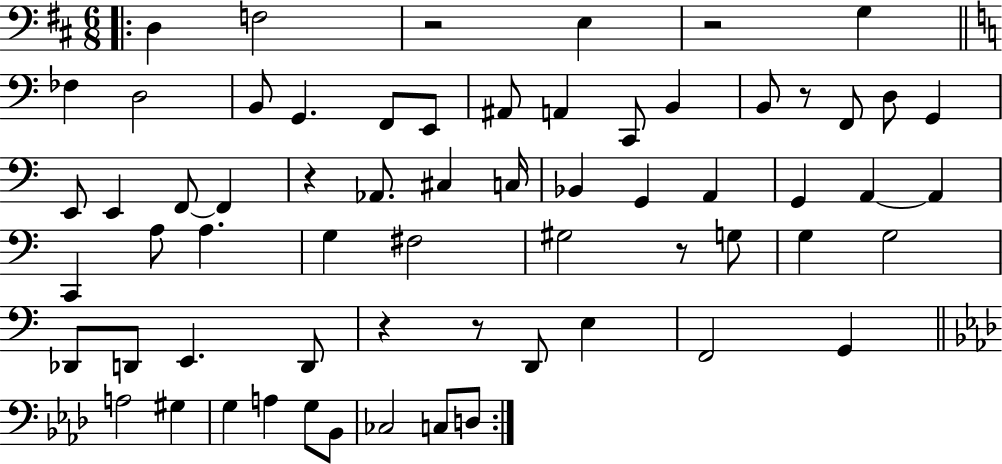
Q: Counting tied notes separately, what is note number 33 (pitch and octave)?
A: A3